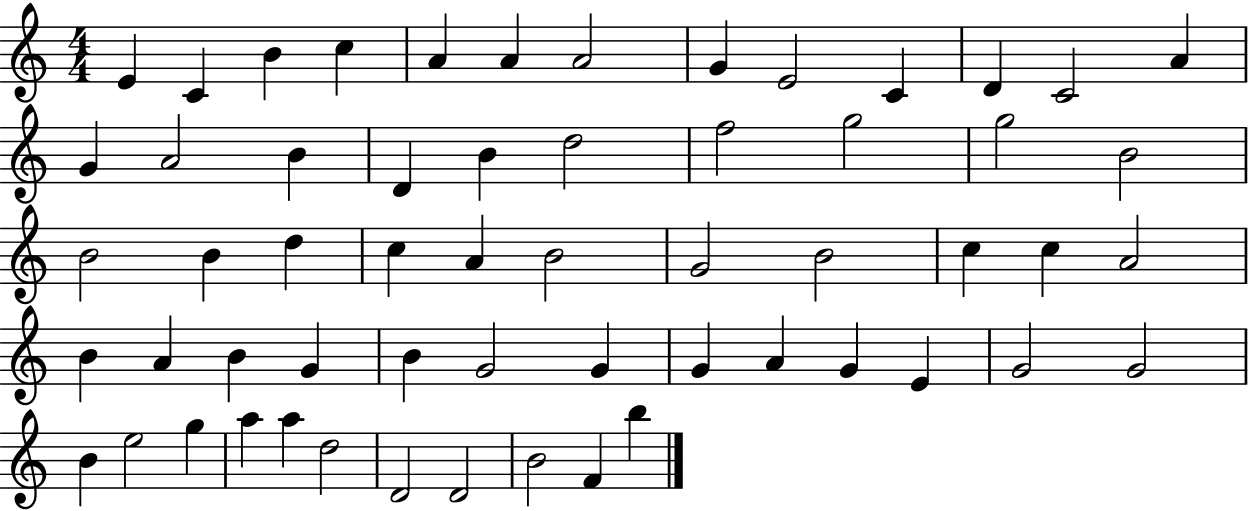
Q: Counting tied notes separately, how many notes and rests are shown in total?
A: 58